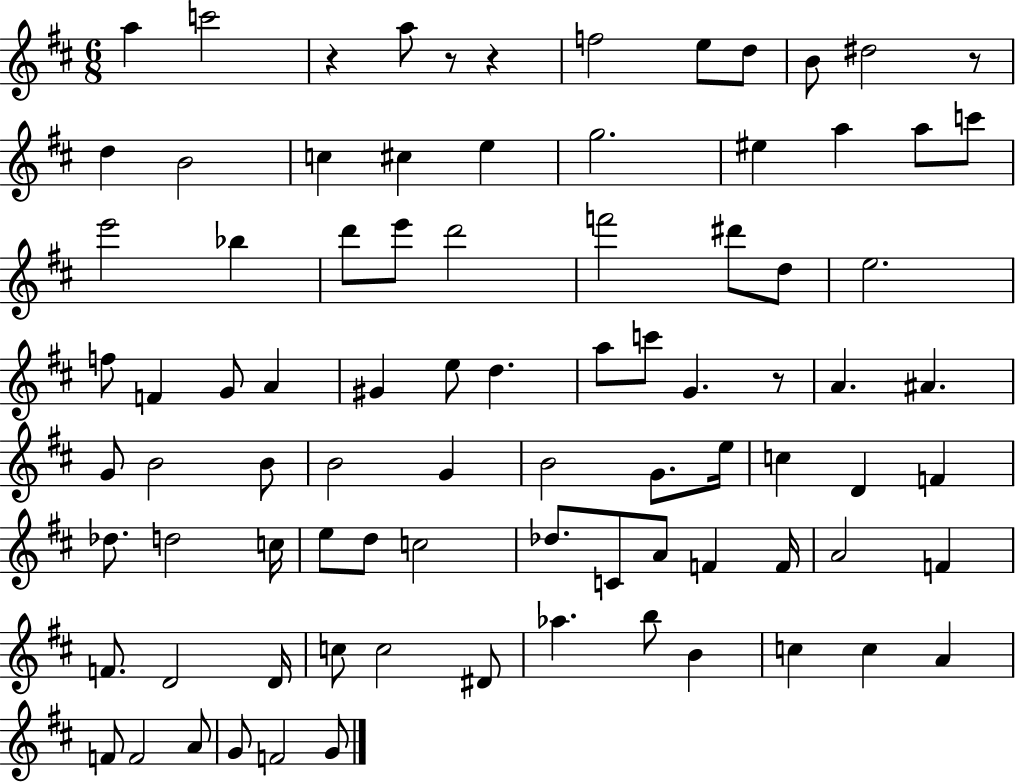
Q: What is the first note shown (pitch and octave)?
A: A5